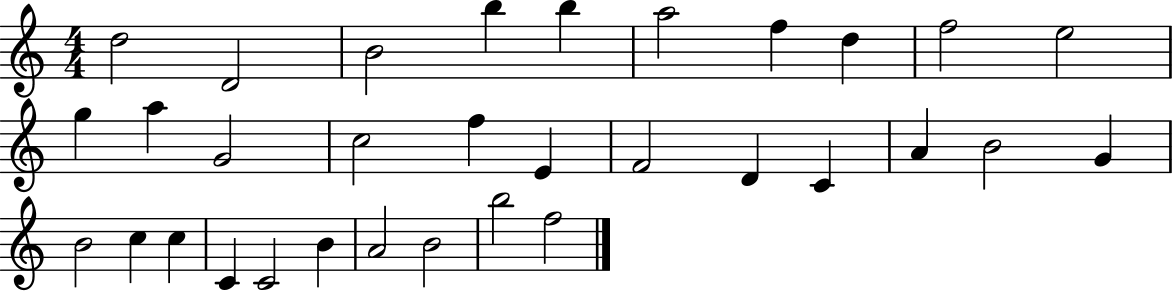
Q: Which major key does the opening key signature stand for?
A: C major